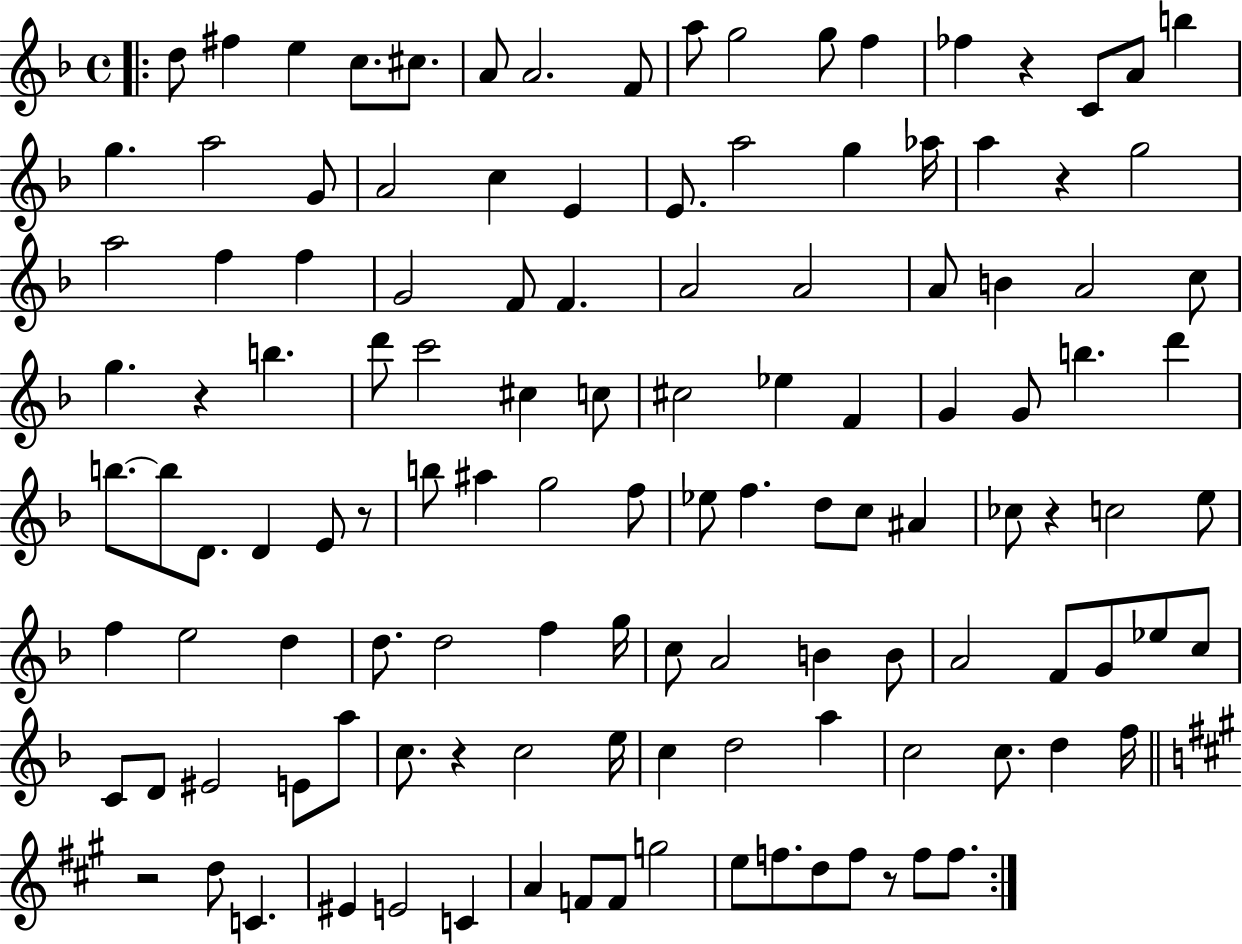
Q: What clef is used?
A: treble